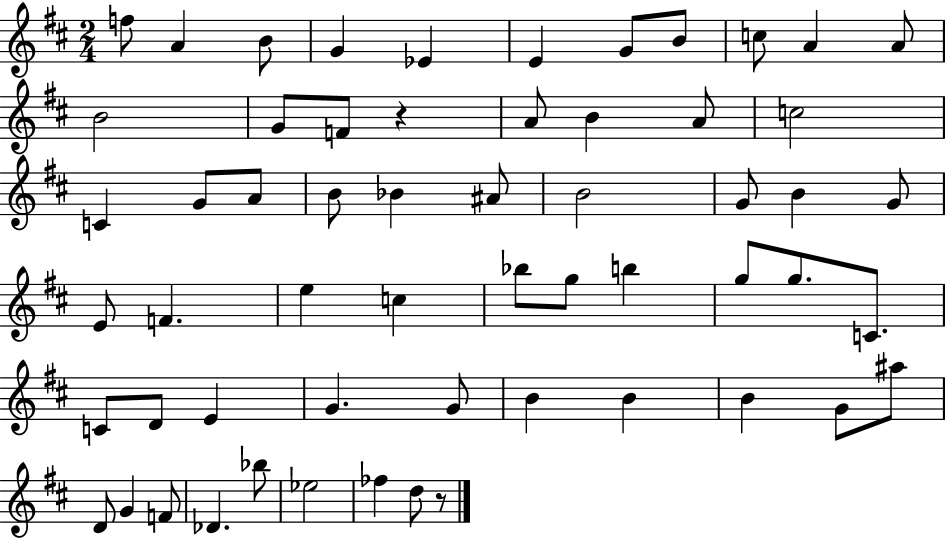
X:1
T:
M:2/4
L:1/8
K:D
=f A2 B | G2 _E2 | E2 G B | =c A2 A |
B4 | G =F z2 | A B2 A | =c4 |
=C2 G A | B _B2 ^A | B4 | G B2 G |
E =F3 | e2 =c2 | _b g =b2 | g g3/2 =C3/2 |
=C D E2 | G3 G | B2 B2 | B2 G ^a |
D G2 =F | _D3 _b | _e4 | _f2 d z |]